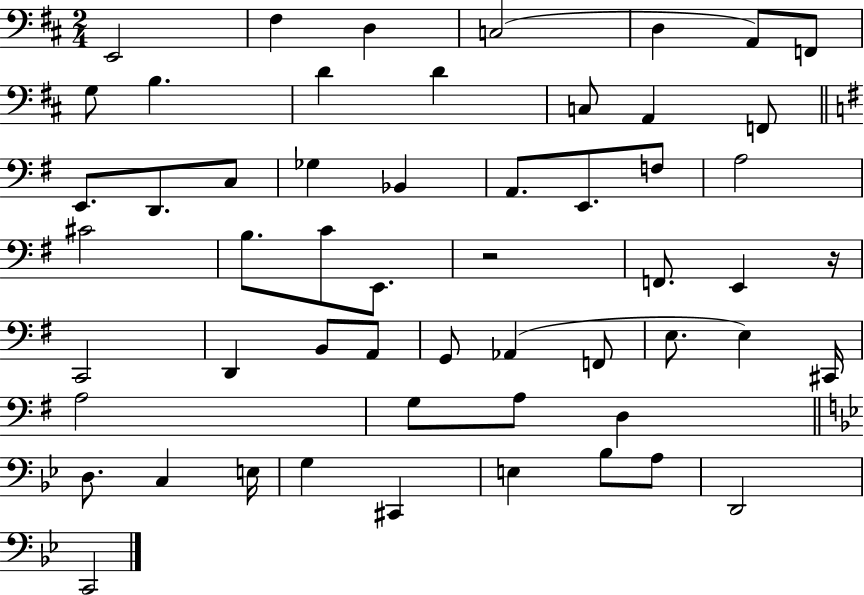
X:1
T:
M:2/4
L:1/8
K:D clef=bass
E,,4 | F,2 D,2 | (=C,4 | D,2 A,,) =F,, |
G, B,3 | D2 D2 | =C, A,,2 =F,, ||
K:Em clef=bass
E,,3/2 D,,3/2 C, | _G,2 _B,,2 | A,,3/2 E,,3/2 =F, | A,4 |
^C4 | B,3/2 C E,,3/2 | z4 | =F,,3/2 E,,2 z/2 |
C,,4 | D,,2 B,, A,, | G,, (_A,,2 =F,, | E,3/2 E,2) ^C,,/2 |
A,4 | G, A, D,2 ||
K:Bb clef=bass
D,3/2 C,2 =E,/2 | G,2 ^C,,2 | =E,2 B, A, | D,,4 |
C,,4 |]